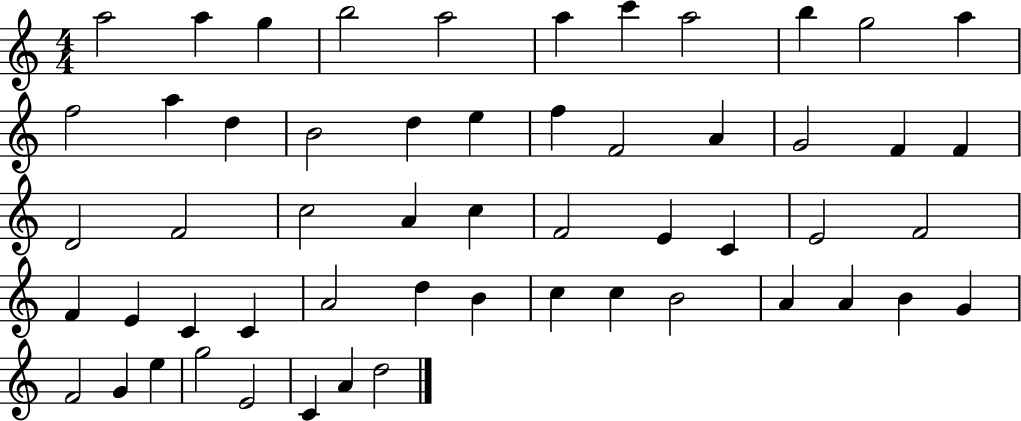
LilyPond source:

{
  \clef treble
  \numericTimeSignature
  \time 4/4
  \key c \major
  a''2 a''4 g''4 | b''2 a''2 | a''4 c'''4 a''2 | b''4 g''2 a''4 | \break f''2 a''4 d''4 | b'2 d''4 e''4 | f''4 f'2 a'4 | g'2 f'4 f'4 | \break d'2 f'2 | c''2 a'4 c''4 | f'2 e'4 c'4 | e'2 f'2 | \break f'4 e'4 c'4 c'4 | a'2 d''4 b'4 | c''4 c''4 b'2 | a'4 a'4 b'4 g'4 | \break f'2 g'4 e''4 | g''2 e'2 | c'4 a'4 d''2 | \bar "|."
}